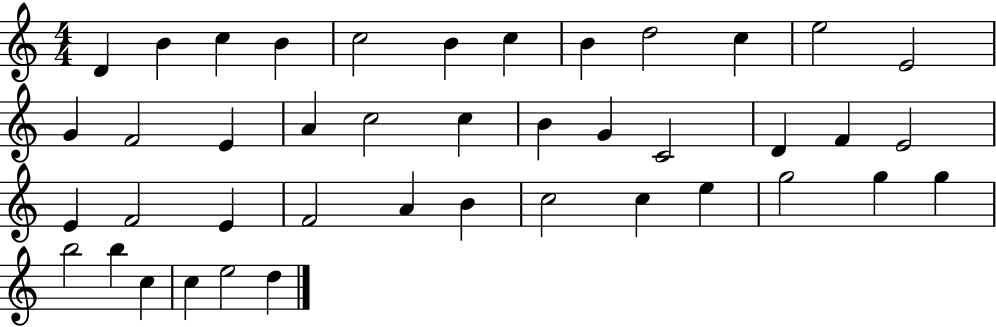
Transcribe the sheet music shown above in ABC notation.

X:1
T:
M:4/4
L:1/8
K:C
D2 B2 c2 B2 | c4 B2 c2 | B2 d4 c2 | e4 E4 |
G2 F4 E2 | A2 c4 c2 | B2 G2 C4 | D2 F2 E4 |
E2 F4 E2 | F4 A2 B2 | c4 c2 e2 | g4 g2 g2 |
b4 b2 c2 | c2 e4 d2 |]